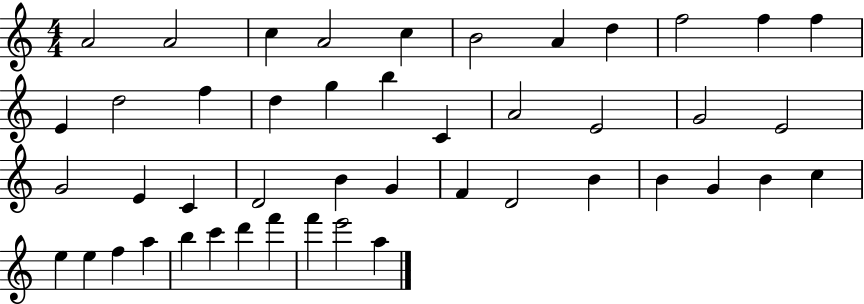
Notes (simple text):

A4/h A4/h C5/q A4/h C5/q B4/h A4/q D5/q F5/h F5/q F5/q E4/q D5/h F5/q D5/q G5/q B5/q C4/q A4/h E4/h G4/h E4/h G4/h E4/q C4/q D4/h B4/q G4/q F4/q D4/h B4/q B4/q G4/q B4/q C5/q E5/q E5/q F5/q A5/q B5/q C6/q D6/q F6/q F6/q E6/h A5/q